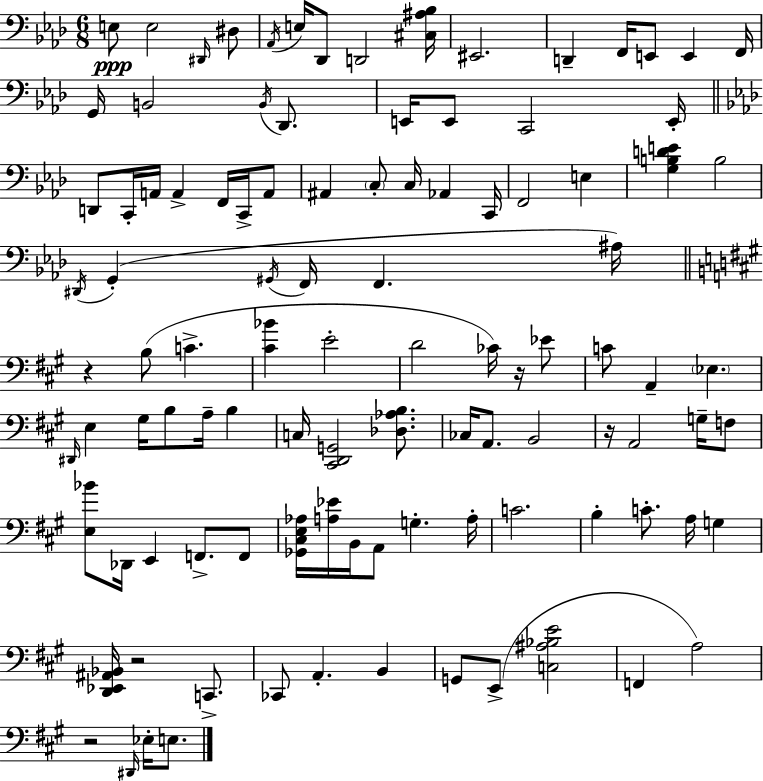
{
  \clef bass
  \numericTimeSignature
  \time 6/8
  \key aes \major
  e8\ppp e2 \grace { dis,16 } dis8 | \acciaccatura { aes,16 } e16 des,8 d,2 <cis ais bes>16 | eis,2. | d,4-- f,16 e,8 e,4 f,16 | \break g,16 b,2 \acciaccatura { b,16 } des,8. | e,16 e,8 c,2 e,16-. | \bar "||" \break \key f \minor d,8 c,16-. a,16 a,4-> f,16 c,16-> a,8 | ais,4 \parenthesize c8-. c16 aes,4 c,16 | f,2 e4 | <g b d' e'>4 b2 | \break \acciaccatura { dis,16 } g,4-.( \acciaccatura { gis,16 } f,16 f,4. ais16) | \bar "||" \break \key a \major r4 b8( c'4.-> | <cis' bes'>4 e'2-. | d'2 ces'16) r16 ees'8 | c'8 a,4-- \parenthesize ees4. | \break \grace { dis,16 } e4 gis16 b8 a16-- b4 | c16 <cis, d, g,>2 <des aes b>8. | ces16 a,8. b,2 | r16 a,2 g16-- f8 | \break <e bes'>8 des,16 e,4 f,8.-> f,8 | <ges, cis e aes>16 <a ees'>16 b,16 a,8 g4.-. a16-. | c'2. | b4-. c'8.-. a16 g4 | \break <d, ees, ais, bes,>16 r2 c,8.-> | ces,8 a,4.-. b,4 | g,8 e,8->( <c ais bes e'>2 | f,4 a2) | \break r2 \grace { dis,16 } ees16-. e8. | \bar "|."
}